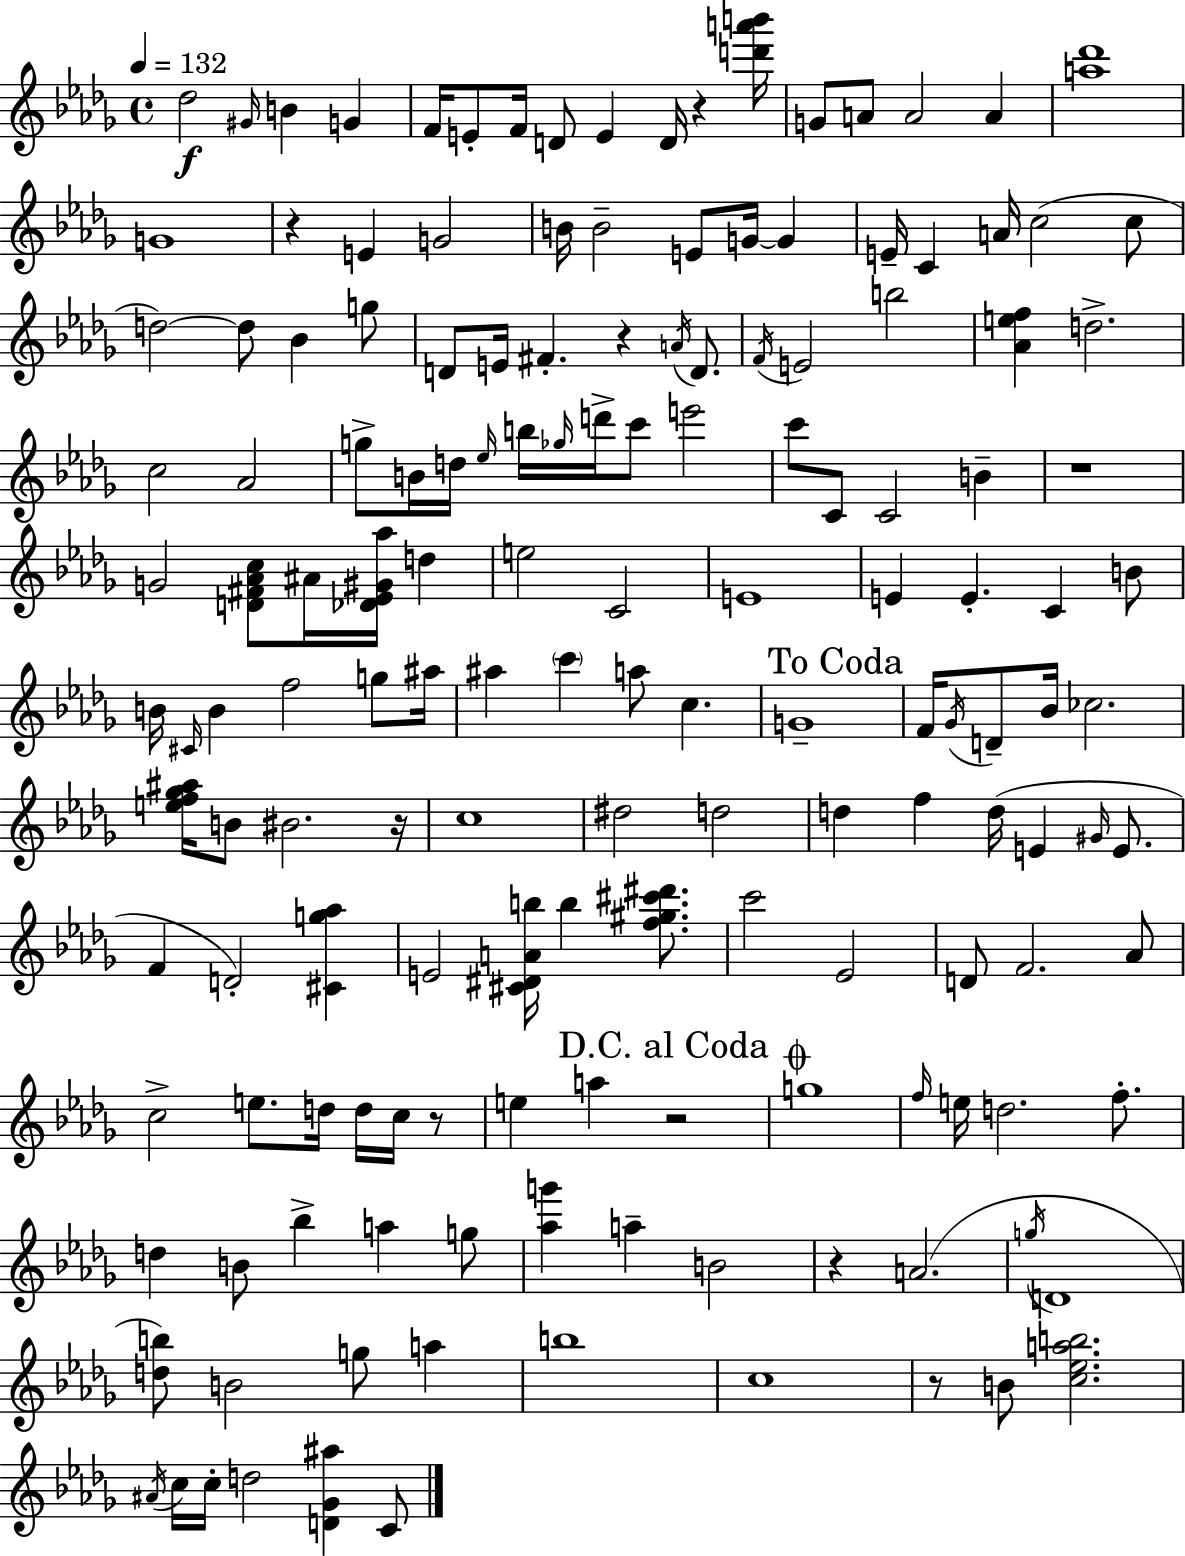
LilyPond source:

{
  \clef treble
  \time 4/4
  \defaultTimeSignature
  \key bes \minor
  \tempo 4 = 132
  des''2\f \grace { gis'16 } b'4 g'4 | f'16 e'8-. f'16 d'8 e'4 d'16 r4 <d''' a''' b'''>16 | g'8 a'8 a'2 a'4 | <a'' des'''>1 | \break g'1 | r4 e'4 g'2 | b'16 b'2-- e'8 g'16~ g'4 | e'16-- c'4 a'16 c''2( c''8 | \break d''2~) d''8 bes'4 g''8 | d'8 e'16 fis'4.-. r4 \acciaccatura { a'16 } d'8. | \acciaccatura { f'16 } e'2 b''2 | <aes' e'' f''>4 d''2.-> | \break c''2 aes'2 | g''8-> b'16 d''16 \grace { ees''16 } b''16 \grace { ges''16 } d'''16-> c'''8 e'''2 | c'''8 c'8 c'2 b'4-- | r1 | \break g'2 <d' fis' aes' c''>8 ais'16 <des' ees' gis' aes''>16 d''4 | e''2 c'2 | e'1 | e'4 e'4.-. c'4 b'8 | \break b'16 \grace { cis'16 } b'4 f''2 g''8 ais''16 | ais''4 \parenthesize c'''4 a''8 c''4. | g'1-- | \once \override Score.RehearsalMark.break-visibility = #begin-of-line-invisible \once \override Score.RehearsalMark.self-alignment-X = #RIGHT \mark "To Coda" f'16 \acciaccatura { ges'16 } d'8-- bes'16 ces''2. | \break <e'' f'' ges'' ais''>16 b'8 bis'2. r16 | c''1 | dis''2 d''2 | d''4 f''4 d''16( e'4 \grace { gis'16 } e'8. | \break f'4 d'2-.) <cis' g'' aes''>4 | e'2 <cis' dis' a' b''>16 b''4 <f'' gis'' cis''' dis'''>8. | c'''2 ees'2 | d'8 f'2. aes'8 | \break c''2-> e''8. d''16 d''16 c''16 r8 | e''4 a''4 r2 | \once \override Score.RehearsalMark.break-visibility = #begin-of-line-invisible \once \override Score.RehearsalMark.self-alignment-X = #RIGHT \mark "D.C. al Coda" <>^\markup { \musicglyph "scripts.coda" } g''1 | \grace { f''16 } e''16 d''2. f''8.-. | \break d''4 b'8 bes''4-> a''4 g''8 | <aes'' g'''>4 a''4-- b'2 | r4 a'2.( | \acciaccatura { g''16 } d'1 | \break <d'' b''>8) b'2 g''8 a''4 | b''1 | c''1 | r8 b'8 <c'' ees'' a'' b''>2. | \break \acciaccatura { ais'16 } c''16 c''16-. d''2 <d' ges' ais''>4 c'8 | \bar "|."
}